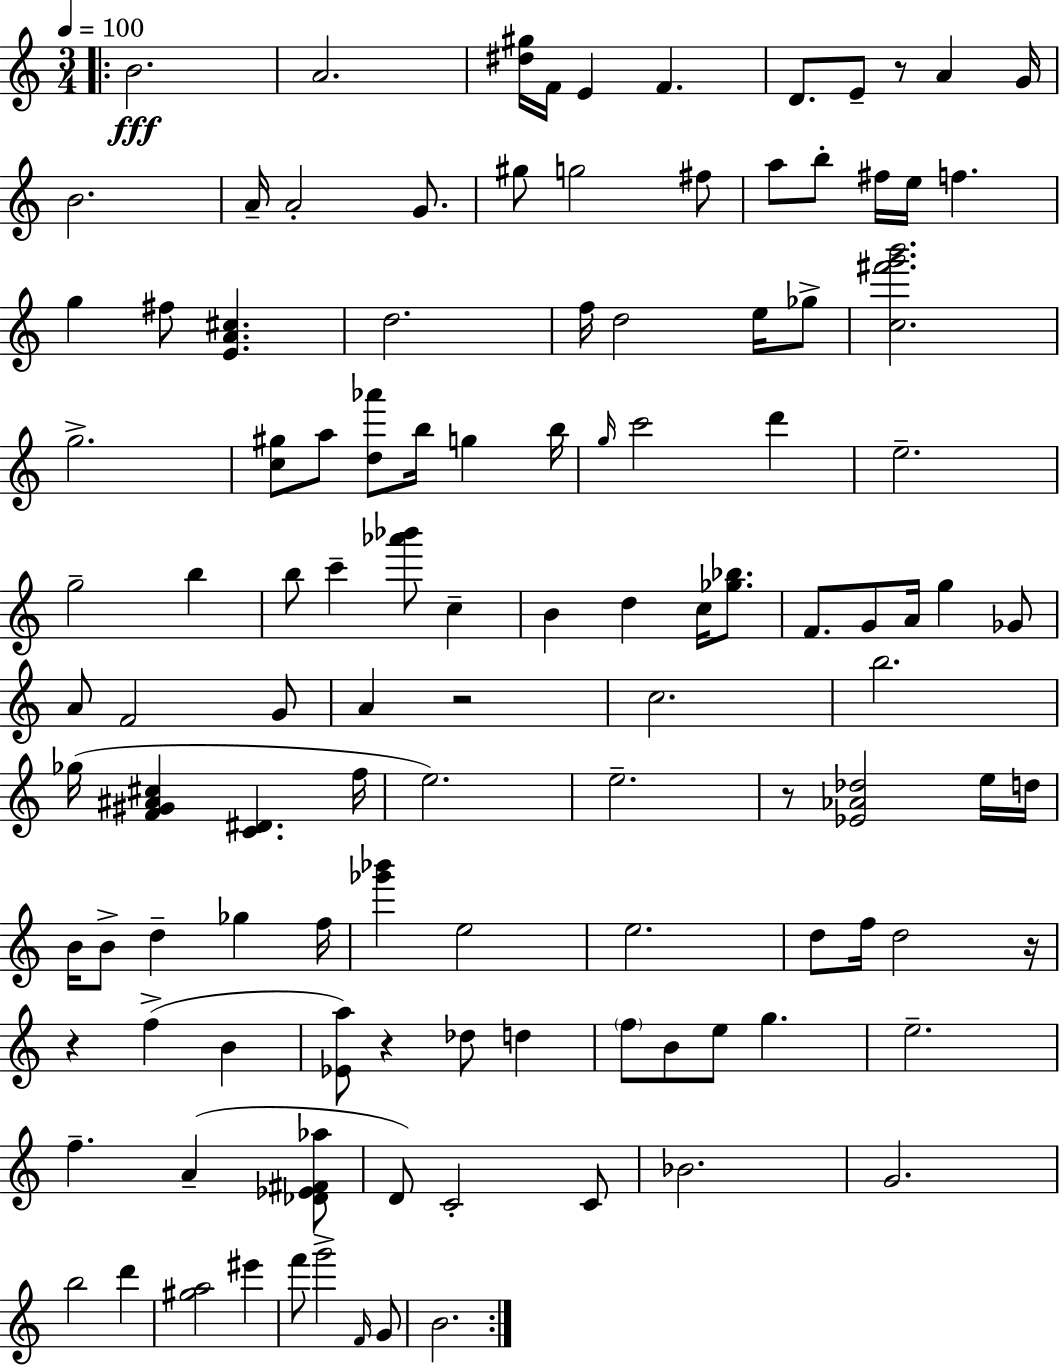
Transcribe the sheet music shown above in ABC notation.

X:1
T:
M:3/4
L:1/8
Q:1/4=100
K:C
|: !fff!B6 | A6 | [^d^g]/2 F/2 E2 F3 | D3/2 !tenuto!E z A2 G/2 |
B6 | !tenuto!A/2 .A4 G3/2 | ^g =g4 ^f | a .b ^f/2 e/2 =f3 |
g2 ^f [EA^c]3 | d6 | f/2 d4 e/2 !accent!_g | [c^f'g'b']6 |
!accent!g6 | [c^g] a [d_a'] b/2 =g2 b/2 | {g/2} c'4 d'2 | !tenuto!e6 |
!tenuto!g4 b2 | b !tenuto!c'2 [_a'_b'] !tenuto!c2 | B2 d2 c/2 [_g_b]3/2 | F3/2 G A/2 g2 _G |
A F4 G | A2 z4 | c6 | b6 |
(_g/2 [F^G^A^c]2 [=C^D]3 f/2 | e6) | !tenuto!e6 | z [_E_A_d]4 =e/2 =d/2 |
B/2 !accent!B !tenuto!d2 _g2 f/2 | [_g'_b']2 e4 | e6 | d f/2 d4 z/2 |
z2 (!accent!f2 B2 | [_Ea]) z2 _d =d2 | f B e g3 | !tenuto!e6 |
!tenuto!f3 (!tenuto!A2 [_D_E^F_a] | D) .C4 C | _B6 | G6 |
b4 d'2 | [^ga]4 ^e'2 | f' !accent!g'4 {F/2} G | B6 :|